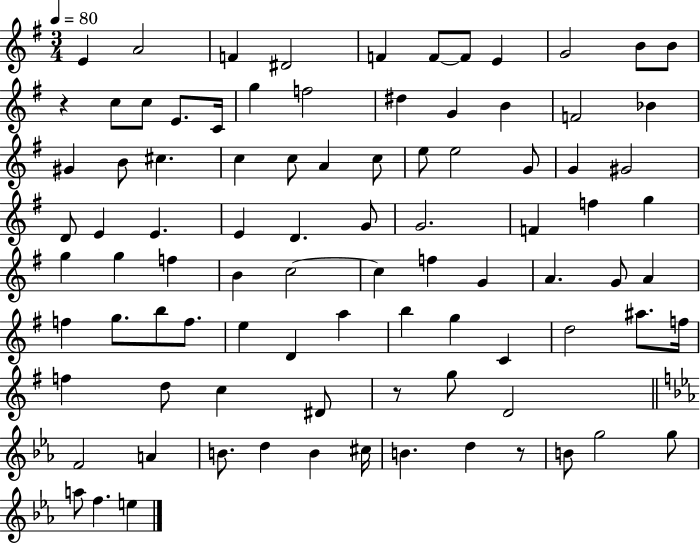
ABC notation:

X:1
T:
M:3/4
L:1/8
Q:1/4=80
K:G
E2 A4 | =F2 ^D4 | =F2 =F- =F E2 | G4 B B |
z2 c c E3/2 C/2 | g2 =f4 | ^d2 G2 B2 | =F4 _B2 |
^G2 B ^c3 | c2 c A2 c | e e4 G | G2 ^G4 |
D E2 E3 | E2 D3 G | G6 | =F2 =f2 g2 |
g2 g2 =f2 | B2 c4- | c2 =f2 G2 | A3 G A2 |
=f2 g3/2 b =f3/2 | e2 D2 a2 | b2 g2 C2 | d4 ^a3/2 =f/2 |
=f2 d c2 ^D | z g D4 ||
K:Cm
F4 =A2 | =B3/2 d2 =B2 ^c/2 | =B3 d2 z | =B g4 g |
=a f3 =e2 |]